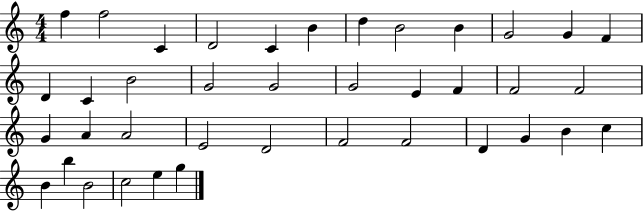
{
  \clef treble
  \numericTimeSignature
  \time 4/4
  \key c \major
  f''4 f''2 c'4 | d'2 c'4 b'4 | d''4 b'2 b'4 | g'2 g'4 f'4 | \break d'4 c'4 b'2 | g'2 g'2 | g'2 e'4 f'4 | f'2 f'2 | \break g'4 a'4 a'2 | e'2 d'2 | f'2 f'2 | d'4 g'4 b'4 c''4 | \break b'4 b''4 b'2 | c''2 e''4 g''4 | \bar "|."
}